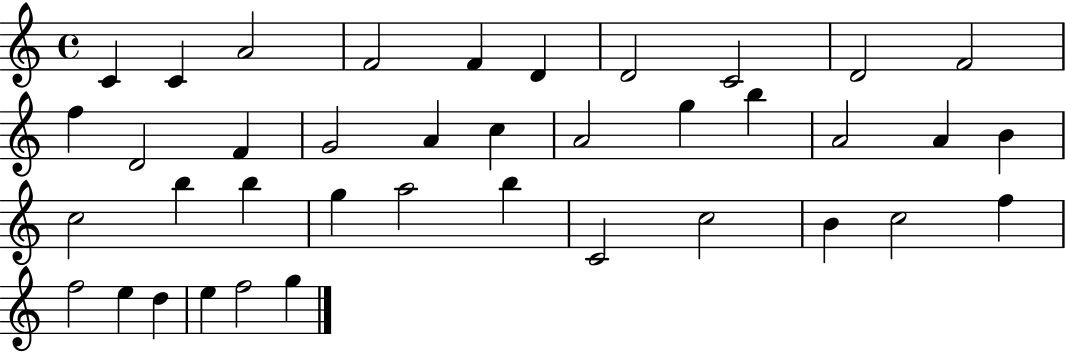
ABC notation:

X:1
T:
M:C
L:1/8
K:C
C2 C2 A4 | F4 F2 D2 | D4 C4 | D4 F4 |
f2 D4 F2 | G4 A2 c2 | A4 g2 b2 | A4 A2 B2 |
c4 b2 b2 | g2 a4 b2 | C4 c4 | B2 c4 f2 |
f4 e2 d2 | e2 f4 g2 |]